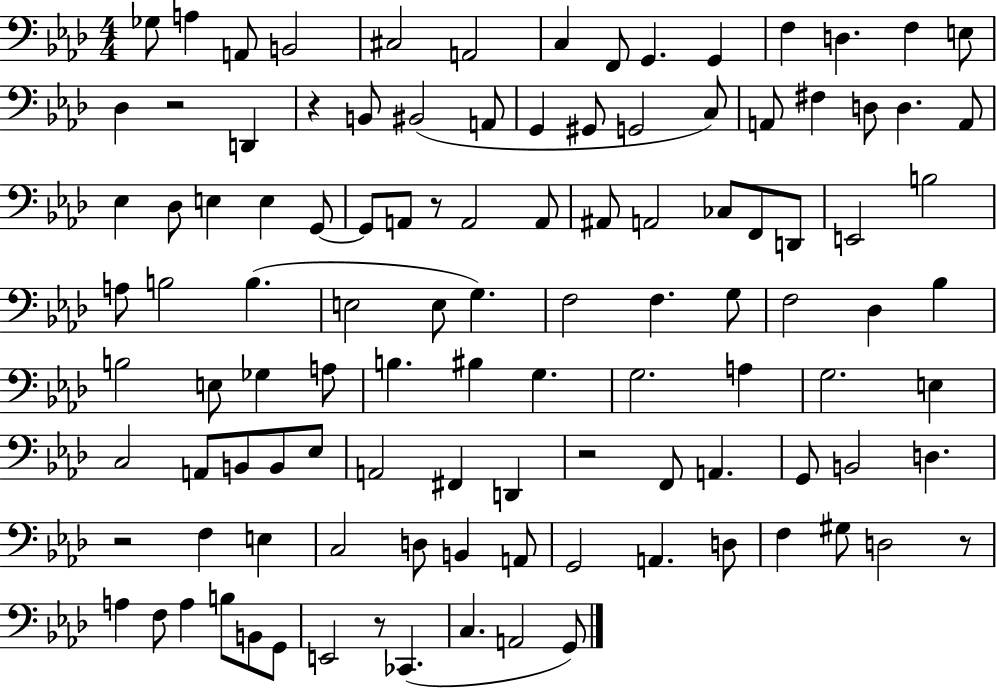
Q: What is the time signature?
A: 4/4